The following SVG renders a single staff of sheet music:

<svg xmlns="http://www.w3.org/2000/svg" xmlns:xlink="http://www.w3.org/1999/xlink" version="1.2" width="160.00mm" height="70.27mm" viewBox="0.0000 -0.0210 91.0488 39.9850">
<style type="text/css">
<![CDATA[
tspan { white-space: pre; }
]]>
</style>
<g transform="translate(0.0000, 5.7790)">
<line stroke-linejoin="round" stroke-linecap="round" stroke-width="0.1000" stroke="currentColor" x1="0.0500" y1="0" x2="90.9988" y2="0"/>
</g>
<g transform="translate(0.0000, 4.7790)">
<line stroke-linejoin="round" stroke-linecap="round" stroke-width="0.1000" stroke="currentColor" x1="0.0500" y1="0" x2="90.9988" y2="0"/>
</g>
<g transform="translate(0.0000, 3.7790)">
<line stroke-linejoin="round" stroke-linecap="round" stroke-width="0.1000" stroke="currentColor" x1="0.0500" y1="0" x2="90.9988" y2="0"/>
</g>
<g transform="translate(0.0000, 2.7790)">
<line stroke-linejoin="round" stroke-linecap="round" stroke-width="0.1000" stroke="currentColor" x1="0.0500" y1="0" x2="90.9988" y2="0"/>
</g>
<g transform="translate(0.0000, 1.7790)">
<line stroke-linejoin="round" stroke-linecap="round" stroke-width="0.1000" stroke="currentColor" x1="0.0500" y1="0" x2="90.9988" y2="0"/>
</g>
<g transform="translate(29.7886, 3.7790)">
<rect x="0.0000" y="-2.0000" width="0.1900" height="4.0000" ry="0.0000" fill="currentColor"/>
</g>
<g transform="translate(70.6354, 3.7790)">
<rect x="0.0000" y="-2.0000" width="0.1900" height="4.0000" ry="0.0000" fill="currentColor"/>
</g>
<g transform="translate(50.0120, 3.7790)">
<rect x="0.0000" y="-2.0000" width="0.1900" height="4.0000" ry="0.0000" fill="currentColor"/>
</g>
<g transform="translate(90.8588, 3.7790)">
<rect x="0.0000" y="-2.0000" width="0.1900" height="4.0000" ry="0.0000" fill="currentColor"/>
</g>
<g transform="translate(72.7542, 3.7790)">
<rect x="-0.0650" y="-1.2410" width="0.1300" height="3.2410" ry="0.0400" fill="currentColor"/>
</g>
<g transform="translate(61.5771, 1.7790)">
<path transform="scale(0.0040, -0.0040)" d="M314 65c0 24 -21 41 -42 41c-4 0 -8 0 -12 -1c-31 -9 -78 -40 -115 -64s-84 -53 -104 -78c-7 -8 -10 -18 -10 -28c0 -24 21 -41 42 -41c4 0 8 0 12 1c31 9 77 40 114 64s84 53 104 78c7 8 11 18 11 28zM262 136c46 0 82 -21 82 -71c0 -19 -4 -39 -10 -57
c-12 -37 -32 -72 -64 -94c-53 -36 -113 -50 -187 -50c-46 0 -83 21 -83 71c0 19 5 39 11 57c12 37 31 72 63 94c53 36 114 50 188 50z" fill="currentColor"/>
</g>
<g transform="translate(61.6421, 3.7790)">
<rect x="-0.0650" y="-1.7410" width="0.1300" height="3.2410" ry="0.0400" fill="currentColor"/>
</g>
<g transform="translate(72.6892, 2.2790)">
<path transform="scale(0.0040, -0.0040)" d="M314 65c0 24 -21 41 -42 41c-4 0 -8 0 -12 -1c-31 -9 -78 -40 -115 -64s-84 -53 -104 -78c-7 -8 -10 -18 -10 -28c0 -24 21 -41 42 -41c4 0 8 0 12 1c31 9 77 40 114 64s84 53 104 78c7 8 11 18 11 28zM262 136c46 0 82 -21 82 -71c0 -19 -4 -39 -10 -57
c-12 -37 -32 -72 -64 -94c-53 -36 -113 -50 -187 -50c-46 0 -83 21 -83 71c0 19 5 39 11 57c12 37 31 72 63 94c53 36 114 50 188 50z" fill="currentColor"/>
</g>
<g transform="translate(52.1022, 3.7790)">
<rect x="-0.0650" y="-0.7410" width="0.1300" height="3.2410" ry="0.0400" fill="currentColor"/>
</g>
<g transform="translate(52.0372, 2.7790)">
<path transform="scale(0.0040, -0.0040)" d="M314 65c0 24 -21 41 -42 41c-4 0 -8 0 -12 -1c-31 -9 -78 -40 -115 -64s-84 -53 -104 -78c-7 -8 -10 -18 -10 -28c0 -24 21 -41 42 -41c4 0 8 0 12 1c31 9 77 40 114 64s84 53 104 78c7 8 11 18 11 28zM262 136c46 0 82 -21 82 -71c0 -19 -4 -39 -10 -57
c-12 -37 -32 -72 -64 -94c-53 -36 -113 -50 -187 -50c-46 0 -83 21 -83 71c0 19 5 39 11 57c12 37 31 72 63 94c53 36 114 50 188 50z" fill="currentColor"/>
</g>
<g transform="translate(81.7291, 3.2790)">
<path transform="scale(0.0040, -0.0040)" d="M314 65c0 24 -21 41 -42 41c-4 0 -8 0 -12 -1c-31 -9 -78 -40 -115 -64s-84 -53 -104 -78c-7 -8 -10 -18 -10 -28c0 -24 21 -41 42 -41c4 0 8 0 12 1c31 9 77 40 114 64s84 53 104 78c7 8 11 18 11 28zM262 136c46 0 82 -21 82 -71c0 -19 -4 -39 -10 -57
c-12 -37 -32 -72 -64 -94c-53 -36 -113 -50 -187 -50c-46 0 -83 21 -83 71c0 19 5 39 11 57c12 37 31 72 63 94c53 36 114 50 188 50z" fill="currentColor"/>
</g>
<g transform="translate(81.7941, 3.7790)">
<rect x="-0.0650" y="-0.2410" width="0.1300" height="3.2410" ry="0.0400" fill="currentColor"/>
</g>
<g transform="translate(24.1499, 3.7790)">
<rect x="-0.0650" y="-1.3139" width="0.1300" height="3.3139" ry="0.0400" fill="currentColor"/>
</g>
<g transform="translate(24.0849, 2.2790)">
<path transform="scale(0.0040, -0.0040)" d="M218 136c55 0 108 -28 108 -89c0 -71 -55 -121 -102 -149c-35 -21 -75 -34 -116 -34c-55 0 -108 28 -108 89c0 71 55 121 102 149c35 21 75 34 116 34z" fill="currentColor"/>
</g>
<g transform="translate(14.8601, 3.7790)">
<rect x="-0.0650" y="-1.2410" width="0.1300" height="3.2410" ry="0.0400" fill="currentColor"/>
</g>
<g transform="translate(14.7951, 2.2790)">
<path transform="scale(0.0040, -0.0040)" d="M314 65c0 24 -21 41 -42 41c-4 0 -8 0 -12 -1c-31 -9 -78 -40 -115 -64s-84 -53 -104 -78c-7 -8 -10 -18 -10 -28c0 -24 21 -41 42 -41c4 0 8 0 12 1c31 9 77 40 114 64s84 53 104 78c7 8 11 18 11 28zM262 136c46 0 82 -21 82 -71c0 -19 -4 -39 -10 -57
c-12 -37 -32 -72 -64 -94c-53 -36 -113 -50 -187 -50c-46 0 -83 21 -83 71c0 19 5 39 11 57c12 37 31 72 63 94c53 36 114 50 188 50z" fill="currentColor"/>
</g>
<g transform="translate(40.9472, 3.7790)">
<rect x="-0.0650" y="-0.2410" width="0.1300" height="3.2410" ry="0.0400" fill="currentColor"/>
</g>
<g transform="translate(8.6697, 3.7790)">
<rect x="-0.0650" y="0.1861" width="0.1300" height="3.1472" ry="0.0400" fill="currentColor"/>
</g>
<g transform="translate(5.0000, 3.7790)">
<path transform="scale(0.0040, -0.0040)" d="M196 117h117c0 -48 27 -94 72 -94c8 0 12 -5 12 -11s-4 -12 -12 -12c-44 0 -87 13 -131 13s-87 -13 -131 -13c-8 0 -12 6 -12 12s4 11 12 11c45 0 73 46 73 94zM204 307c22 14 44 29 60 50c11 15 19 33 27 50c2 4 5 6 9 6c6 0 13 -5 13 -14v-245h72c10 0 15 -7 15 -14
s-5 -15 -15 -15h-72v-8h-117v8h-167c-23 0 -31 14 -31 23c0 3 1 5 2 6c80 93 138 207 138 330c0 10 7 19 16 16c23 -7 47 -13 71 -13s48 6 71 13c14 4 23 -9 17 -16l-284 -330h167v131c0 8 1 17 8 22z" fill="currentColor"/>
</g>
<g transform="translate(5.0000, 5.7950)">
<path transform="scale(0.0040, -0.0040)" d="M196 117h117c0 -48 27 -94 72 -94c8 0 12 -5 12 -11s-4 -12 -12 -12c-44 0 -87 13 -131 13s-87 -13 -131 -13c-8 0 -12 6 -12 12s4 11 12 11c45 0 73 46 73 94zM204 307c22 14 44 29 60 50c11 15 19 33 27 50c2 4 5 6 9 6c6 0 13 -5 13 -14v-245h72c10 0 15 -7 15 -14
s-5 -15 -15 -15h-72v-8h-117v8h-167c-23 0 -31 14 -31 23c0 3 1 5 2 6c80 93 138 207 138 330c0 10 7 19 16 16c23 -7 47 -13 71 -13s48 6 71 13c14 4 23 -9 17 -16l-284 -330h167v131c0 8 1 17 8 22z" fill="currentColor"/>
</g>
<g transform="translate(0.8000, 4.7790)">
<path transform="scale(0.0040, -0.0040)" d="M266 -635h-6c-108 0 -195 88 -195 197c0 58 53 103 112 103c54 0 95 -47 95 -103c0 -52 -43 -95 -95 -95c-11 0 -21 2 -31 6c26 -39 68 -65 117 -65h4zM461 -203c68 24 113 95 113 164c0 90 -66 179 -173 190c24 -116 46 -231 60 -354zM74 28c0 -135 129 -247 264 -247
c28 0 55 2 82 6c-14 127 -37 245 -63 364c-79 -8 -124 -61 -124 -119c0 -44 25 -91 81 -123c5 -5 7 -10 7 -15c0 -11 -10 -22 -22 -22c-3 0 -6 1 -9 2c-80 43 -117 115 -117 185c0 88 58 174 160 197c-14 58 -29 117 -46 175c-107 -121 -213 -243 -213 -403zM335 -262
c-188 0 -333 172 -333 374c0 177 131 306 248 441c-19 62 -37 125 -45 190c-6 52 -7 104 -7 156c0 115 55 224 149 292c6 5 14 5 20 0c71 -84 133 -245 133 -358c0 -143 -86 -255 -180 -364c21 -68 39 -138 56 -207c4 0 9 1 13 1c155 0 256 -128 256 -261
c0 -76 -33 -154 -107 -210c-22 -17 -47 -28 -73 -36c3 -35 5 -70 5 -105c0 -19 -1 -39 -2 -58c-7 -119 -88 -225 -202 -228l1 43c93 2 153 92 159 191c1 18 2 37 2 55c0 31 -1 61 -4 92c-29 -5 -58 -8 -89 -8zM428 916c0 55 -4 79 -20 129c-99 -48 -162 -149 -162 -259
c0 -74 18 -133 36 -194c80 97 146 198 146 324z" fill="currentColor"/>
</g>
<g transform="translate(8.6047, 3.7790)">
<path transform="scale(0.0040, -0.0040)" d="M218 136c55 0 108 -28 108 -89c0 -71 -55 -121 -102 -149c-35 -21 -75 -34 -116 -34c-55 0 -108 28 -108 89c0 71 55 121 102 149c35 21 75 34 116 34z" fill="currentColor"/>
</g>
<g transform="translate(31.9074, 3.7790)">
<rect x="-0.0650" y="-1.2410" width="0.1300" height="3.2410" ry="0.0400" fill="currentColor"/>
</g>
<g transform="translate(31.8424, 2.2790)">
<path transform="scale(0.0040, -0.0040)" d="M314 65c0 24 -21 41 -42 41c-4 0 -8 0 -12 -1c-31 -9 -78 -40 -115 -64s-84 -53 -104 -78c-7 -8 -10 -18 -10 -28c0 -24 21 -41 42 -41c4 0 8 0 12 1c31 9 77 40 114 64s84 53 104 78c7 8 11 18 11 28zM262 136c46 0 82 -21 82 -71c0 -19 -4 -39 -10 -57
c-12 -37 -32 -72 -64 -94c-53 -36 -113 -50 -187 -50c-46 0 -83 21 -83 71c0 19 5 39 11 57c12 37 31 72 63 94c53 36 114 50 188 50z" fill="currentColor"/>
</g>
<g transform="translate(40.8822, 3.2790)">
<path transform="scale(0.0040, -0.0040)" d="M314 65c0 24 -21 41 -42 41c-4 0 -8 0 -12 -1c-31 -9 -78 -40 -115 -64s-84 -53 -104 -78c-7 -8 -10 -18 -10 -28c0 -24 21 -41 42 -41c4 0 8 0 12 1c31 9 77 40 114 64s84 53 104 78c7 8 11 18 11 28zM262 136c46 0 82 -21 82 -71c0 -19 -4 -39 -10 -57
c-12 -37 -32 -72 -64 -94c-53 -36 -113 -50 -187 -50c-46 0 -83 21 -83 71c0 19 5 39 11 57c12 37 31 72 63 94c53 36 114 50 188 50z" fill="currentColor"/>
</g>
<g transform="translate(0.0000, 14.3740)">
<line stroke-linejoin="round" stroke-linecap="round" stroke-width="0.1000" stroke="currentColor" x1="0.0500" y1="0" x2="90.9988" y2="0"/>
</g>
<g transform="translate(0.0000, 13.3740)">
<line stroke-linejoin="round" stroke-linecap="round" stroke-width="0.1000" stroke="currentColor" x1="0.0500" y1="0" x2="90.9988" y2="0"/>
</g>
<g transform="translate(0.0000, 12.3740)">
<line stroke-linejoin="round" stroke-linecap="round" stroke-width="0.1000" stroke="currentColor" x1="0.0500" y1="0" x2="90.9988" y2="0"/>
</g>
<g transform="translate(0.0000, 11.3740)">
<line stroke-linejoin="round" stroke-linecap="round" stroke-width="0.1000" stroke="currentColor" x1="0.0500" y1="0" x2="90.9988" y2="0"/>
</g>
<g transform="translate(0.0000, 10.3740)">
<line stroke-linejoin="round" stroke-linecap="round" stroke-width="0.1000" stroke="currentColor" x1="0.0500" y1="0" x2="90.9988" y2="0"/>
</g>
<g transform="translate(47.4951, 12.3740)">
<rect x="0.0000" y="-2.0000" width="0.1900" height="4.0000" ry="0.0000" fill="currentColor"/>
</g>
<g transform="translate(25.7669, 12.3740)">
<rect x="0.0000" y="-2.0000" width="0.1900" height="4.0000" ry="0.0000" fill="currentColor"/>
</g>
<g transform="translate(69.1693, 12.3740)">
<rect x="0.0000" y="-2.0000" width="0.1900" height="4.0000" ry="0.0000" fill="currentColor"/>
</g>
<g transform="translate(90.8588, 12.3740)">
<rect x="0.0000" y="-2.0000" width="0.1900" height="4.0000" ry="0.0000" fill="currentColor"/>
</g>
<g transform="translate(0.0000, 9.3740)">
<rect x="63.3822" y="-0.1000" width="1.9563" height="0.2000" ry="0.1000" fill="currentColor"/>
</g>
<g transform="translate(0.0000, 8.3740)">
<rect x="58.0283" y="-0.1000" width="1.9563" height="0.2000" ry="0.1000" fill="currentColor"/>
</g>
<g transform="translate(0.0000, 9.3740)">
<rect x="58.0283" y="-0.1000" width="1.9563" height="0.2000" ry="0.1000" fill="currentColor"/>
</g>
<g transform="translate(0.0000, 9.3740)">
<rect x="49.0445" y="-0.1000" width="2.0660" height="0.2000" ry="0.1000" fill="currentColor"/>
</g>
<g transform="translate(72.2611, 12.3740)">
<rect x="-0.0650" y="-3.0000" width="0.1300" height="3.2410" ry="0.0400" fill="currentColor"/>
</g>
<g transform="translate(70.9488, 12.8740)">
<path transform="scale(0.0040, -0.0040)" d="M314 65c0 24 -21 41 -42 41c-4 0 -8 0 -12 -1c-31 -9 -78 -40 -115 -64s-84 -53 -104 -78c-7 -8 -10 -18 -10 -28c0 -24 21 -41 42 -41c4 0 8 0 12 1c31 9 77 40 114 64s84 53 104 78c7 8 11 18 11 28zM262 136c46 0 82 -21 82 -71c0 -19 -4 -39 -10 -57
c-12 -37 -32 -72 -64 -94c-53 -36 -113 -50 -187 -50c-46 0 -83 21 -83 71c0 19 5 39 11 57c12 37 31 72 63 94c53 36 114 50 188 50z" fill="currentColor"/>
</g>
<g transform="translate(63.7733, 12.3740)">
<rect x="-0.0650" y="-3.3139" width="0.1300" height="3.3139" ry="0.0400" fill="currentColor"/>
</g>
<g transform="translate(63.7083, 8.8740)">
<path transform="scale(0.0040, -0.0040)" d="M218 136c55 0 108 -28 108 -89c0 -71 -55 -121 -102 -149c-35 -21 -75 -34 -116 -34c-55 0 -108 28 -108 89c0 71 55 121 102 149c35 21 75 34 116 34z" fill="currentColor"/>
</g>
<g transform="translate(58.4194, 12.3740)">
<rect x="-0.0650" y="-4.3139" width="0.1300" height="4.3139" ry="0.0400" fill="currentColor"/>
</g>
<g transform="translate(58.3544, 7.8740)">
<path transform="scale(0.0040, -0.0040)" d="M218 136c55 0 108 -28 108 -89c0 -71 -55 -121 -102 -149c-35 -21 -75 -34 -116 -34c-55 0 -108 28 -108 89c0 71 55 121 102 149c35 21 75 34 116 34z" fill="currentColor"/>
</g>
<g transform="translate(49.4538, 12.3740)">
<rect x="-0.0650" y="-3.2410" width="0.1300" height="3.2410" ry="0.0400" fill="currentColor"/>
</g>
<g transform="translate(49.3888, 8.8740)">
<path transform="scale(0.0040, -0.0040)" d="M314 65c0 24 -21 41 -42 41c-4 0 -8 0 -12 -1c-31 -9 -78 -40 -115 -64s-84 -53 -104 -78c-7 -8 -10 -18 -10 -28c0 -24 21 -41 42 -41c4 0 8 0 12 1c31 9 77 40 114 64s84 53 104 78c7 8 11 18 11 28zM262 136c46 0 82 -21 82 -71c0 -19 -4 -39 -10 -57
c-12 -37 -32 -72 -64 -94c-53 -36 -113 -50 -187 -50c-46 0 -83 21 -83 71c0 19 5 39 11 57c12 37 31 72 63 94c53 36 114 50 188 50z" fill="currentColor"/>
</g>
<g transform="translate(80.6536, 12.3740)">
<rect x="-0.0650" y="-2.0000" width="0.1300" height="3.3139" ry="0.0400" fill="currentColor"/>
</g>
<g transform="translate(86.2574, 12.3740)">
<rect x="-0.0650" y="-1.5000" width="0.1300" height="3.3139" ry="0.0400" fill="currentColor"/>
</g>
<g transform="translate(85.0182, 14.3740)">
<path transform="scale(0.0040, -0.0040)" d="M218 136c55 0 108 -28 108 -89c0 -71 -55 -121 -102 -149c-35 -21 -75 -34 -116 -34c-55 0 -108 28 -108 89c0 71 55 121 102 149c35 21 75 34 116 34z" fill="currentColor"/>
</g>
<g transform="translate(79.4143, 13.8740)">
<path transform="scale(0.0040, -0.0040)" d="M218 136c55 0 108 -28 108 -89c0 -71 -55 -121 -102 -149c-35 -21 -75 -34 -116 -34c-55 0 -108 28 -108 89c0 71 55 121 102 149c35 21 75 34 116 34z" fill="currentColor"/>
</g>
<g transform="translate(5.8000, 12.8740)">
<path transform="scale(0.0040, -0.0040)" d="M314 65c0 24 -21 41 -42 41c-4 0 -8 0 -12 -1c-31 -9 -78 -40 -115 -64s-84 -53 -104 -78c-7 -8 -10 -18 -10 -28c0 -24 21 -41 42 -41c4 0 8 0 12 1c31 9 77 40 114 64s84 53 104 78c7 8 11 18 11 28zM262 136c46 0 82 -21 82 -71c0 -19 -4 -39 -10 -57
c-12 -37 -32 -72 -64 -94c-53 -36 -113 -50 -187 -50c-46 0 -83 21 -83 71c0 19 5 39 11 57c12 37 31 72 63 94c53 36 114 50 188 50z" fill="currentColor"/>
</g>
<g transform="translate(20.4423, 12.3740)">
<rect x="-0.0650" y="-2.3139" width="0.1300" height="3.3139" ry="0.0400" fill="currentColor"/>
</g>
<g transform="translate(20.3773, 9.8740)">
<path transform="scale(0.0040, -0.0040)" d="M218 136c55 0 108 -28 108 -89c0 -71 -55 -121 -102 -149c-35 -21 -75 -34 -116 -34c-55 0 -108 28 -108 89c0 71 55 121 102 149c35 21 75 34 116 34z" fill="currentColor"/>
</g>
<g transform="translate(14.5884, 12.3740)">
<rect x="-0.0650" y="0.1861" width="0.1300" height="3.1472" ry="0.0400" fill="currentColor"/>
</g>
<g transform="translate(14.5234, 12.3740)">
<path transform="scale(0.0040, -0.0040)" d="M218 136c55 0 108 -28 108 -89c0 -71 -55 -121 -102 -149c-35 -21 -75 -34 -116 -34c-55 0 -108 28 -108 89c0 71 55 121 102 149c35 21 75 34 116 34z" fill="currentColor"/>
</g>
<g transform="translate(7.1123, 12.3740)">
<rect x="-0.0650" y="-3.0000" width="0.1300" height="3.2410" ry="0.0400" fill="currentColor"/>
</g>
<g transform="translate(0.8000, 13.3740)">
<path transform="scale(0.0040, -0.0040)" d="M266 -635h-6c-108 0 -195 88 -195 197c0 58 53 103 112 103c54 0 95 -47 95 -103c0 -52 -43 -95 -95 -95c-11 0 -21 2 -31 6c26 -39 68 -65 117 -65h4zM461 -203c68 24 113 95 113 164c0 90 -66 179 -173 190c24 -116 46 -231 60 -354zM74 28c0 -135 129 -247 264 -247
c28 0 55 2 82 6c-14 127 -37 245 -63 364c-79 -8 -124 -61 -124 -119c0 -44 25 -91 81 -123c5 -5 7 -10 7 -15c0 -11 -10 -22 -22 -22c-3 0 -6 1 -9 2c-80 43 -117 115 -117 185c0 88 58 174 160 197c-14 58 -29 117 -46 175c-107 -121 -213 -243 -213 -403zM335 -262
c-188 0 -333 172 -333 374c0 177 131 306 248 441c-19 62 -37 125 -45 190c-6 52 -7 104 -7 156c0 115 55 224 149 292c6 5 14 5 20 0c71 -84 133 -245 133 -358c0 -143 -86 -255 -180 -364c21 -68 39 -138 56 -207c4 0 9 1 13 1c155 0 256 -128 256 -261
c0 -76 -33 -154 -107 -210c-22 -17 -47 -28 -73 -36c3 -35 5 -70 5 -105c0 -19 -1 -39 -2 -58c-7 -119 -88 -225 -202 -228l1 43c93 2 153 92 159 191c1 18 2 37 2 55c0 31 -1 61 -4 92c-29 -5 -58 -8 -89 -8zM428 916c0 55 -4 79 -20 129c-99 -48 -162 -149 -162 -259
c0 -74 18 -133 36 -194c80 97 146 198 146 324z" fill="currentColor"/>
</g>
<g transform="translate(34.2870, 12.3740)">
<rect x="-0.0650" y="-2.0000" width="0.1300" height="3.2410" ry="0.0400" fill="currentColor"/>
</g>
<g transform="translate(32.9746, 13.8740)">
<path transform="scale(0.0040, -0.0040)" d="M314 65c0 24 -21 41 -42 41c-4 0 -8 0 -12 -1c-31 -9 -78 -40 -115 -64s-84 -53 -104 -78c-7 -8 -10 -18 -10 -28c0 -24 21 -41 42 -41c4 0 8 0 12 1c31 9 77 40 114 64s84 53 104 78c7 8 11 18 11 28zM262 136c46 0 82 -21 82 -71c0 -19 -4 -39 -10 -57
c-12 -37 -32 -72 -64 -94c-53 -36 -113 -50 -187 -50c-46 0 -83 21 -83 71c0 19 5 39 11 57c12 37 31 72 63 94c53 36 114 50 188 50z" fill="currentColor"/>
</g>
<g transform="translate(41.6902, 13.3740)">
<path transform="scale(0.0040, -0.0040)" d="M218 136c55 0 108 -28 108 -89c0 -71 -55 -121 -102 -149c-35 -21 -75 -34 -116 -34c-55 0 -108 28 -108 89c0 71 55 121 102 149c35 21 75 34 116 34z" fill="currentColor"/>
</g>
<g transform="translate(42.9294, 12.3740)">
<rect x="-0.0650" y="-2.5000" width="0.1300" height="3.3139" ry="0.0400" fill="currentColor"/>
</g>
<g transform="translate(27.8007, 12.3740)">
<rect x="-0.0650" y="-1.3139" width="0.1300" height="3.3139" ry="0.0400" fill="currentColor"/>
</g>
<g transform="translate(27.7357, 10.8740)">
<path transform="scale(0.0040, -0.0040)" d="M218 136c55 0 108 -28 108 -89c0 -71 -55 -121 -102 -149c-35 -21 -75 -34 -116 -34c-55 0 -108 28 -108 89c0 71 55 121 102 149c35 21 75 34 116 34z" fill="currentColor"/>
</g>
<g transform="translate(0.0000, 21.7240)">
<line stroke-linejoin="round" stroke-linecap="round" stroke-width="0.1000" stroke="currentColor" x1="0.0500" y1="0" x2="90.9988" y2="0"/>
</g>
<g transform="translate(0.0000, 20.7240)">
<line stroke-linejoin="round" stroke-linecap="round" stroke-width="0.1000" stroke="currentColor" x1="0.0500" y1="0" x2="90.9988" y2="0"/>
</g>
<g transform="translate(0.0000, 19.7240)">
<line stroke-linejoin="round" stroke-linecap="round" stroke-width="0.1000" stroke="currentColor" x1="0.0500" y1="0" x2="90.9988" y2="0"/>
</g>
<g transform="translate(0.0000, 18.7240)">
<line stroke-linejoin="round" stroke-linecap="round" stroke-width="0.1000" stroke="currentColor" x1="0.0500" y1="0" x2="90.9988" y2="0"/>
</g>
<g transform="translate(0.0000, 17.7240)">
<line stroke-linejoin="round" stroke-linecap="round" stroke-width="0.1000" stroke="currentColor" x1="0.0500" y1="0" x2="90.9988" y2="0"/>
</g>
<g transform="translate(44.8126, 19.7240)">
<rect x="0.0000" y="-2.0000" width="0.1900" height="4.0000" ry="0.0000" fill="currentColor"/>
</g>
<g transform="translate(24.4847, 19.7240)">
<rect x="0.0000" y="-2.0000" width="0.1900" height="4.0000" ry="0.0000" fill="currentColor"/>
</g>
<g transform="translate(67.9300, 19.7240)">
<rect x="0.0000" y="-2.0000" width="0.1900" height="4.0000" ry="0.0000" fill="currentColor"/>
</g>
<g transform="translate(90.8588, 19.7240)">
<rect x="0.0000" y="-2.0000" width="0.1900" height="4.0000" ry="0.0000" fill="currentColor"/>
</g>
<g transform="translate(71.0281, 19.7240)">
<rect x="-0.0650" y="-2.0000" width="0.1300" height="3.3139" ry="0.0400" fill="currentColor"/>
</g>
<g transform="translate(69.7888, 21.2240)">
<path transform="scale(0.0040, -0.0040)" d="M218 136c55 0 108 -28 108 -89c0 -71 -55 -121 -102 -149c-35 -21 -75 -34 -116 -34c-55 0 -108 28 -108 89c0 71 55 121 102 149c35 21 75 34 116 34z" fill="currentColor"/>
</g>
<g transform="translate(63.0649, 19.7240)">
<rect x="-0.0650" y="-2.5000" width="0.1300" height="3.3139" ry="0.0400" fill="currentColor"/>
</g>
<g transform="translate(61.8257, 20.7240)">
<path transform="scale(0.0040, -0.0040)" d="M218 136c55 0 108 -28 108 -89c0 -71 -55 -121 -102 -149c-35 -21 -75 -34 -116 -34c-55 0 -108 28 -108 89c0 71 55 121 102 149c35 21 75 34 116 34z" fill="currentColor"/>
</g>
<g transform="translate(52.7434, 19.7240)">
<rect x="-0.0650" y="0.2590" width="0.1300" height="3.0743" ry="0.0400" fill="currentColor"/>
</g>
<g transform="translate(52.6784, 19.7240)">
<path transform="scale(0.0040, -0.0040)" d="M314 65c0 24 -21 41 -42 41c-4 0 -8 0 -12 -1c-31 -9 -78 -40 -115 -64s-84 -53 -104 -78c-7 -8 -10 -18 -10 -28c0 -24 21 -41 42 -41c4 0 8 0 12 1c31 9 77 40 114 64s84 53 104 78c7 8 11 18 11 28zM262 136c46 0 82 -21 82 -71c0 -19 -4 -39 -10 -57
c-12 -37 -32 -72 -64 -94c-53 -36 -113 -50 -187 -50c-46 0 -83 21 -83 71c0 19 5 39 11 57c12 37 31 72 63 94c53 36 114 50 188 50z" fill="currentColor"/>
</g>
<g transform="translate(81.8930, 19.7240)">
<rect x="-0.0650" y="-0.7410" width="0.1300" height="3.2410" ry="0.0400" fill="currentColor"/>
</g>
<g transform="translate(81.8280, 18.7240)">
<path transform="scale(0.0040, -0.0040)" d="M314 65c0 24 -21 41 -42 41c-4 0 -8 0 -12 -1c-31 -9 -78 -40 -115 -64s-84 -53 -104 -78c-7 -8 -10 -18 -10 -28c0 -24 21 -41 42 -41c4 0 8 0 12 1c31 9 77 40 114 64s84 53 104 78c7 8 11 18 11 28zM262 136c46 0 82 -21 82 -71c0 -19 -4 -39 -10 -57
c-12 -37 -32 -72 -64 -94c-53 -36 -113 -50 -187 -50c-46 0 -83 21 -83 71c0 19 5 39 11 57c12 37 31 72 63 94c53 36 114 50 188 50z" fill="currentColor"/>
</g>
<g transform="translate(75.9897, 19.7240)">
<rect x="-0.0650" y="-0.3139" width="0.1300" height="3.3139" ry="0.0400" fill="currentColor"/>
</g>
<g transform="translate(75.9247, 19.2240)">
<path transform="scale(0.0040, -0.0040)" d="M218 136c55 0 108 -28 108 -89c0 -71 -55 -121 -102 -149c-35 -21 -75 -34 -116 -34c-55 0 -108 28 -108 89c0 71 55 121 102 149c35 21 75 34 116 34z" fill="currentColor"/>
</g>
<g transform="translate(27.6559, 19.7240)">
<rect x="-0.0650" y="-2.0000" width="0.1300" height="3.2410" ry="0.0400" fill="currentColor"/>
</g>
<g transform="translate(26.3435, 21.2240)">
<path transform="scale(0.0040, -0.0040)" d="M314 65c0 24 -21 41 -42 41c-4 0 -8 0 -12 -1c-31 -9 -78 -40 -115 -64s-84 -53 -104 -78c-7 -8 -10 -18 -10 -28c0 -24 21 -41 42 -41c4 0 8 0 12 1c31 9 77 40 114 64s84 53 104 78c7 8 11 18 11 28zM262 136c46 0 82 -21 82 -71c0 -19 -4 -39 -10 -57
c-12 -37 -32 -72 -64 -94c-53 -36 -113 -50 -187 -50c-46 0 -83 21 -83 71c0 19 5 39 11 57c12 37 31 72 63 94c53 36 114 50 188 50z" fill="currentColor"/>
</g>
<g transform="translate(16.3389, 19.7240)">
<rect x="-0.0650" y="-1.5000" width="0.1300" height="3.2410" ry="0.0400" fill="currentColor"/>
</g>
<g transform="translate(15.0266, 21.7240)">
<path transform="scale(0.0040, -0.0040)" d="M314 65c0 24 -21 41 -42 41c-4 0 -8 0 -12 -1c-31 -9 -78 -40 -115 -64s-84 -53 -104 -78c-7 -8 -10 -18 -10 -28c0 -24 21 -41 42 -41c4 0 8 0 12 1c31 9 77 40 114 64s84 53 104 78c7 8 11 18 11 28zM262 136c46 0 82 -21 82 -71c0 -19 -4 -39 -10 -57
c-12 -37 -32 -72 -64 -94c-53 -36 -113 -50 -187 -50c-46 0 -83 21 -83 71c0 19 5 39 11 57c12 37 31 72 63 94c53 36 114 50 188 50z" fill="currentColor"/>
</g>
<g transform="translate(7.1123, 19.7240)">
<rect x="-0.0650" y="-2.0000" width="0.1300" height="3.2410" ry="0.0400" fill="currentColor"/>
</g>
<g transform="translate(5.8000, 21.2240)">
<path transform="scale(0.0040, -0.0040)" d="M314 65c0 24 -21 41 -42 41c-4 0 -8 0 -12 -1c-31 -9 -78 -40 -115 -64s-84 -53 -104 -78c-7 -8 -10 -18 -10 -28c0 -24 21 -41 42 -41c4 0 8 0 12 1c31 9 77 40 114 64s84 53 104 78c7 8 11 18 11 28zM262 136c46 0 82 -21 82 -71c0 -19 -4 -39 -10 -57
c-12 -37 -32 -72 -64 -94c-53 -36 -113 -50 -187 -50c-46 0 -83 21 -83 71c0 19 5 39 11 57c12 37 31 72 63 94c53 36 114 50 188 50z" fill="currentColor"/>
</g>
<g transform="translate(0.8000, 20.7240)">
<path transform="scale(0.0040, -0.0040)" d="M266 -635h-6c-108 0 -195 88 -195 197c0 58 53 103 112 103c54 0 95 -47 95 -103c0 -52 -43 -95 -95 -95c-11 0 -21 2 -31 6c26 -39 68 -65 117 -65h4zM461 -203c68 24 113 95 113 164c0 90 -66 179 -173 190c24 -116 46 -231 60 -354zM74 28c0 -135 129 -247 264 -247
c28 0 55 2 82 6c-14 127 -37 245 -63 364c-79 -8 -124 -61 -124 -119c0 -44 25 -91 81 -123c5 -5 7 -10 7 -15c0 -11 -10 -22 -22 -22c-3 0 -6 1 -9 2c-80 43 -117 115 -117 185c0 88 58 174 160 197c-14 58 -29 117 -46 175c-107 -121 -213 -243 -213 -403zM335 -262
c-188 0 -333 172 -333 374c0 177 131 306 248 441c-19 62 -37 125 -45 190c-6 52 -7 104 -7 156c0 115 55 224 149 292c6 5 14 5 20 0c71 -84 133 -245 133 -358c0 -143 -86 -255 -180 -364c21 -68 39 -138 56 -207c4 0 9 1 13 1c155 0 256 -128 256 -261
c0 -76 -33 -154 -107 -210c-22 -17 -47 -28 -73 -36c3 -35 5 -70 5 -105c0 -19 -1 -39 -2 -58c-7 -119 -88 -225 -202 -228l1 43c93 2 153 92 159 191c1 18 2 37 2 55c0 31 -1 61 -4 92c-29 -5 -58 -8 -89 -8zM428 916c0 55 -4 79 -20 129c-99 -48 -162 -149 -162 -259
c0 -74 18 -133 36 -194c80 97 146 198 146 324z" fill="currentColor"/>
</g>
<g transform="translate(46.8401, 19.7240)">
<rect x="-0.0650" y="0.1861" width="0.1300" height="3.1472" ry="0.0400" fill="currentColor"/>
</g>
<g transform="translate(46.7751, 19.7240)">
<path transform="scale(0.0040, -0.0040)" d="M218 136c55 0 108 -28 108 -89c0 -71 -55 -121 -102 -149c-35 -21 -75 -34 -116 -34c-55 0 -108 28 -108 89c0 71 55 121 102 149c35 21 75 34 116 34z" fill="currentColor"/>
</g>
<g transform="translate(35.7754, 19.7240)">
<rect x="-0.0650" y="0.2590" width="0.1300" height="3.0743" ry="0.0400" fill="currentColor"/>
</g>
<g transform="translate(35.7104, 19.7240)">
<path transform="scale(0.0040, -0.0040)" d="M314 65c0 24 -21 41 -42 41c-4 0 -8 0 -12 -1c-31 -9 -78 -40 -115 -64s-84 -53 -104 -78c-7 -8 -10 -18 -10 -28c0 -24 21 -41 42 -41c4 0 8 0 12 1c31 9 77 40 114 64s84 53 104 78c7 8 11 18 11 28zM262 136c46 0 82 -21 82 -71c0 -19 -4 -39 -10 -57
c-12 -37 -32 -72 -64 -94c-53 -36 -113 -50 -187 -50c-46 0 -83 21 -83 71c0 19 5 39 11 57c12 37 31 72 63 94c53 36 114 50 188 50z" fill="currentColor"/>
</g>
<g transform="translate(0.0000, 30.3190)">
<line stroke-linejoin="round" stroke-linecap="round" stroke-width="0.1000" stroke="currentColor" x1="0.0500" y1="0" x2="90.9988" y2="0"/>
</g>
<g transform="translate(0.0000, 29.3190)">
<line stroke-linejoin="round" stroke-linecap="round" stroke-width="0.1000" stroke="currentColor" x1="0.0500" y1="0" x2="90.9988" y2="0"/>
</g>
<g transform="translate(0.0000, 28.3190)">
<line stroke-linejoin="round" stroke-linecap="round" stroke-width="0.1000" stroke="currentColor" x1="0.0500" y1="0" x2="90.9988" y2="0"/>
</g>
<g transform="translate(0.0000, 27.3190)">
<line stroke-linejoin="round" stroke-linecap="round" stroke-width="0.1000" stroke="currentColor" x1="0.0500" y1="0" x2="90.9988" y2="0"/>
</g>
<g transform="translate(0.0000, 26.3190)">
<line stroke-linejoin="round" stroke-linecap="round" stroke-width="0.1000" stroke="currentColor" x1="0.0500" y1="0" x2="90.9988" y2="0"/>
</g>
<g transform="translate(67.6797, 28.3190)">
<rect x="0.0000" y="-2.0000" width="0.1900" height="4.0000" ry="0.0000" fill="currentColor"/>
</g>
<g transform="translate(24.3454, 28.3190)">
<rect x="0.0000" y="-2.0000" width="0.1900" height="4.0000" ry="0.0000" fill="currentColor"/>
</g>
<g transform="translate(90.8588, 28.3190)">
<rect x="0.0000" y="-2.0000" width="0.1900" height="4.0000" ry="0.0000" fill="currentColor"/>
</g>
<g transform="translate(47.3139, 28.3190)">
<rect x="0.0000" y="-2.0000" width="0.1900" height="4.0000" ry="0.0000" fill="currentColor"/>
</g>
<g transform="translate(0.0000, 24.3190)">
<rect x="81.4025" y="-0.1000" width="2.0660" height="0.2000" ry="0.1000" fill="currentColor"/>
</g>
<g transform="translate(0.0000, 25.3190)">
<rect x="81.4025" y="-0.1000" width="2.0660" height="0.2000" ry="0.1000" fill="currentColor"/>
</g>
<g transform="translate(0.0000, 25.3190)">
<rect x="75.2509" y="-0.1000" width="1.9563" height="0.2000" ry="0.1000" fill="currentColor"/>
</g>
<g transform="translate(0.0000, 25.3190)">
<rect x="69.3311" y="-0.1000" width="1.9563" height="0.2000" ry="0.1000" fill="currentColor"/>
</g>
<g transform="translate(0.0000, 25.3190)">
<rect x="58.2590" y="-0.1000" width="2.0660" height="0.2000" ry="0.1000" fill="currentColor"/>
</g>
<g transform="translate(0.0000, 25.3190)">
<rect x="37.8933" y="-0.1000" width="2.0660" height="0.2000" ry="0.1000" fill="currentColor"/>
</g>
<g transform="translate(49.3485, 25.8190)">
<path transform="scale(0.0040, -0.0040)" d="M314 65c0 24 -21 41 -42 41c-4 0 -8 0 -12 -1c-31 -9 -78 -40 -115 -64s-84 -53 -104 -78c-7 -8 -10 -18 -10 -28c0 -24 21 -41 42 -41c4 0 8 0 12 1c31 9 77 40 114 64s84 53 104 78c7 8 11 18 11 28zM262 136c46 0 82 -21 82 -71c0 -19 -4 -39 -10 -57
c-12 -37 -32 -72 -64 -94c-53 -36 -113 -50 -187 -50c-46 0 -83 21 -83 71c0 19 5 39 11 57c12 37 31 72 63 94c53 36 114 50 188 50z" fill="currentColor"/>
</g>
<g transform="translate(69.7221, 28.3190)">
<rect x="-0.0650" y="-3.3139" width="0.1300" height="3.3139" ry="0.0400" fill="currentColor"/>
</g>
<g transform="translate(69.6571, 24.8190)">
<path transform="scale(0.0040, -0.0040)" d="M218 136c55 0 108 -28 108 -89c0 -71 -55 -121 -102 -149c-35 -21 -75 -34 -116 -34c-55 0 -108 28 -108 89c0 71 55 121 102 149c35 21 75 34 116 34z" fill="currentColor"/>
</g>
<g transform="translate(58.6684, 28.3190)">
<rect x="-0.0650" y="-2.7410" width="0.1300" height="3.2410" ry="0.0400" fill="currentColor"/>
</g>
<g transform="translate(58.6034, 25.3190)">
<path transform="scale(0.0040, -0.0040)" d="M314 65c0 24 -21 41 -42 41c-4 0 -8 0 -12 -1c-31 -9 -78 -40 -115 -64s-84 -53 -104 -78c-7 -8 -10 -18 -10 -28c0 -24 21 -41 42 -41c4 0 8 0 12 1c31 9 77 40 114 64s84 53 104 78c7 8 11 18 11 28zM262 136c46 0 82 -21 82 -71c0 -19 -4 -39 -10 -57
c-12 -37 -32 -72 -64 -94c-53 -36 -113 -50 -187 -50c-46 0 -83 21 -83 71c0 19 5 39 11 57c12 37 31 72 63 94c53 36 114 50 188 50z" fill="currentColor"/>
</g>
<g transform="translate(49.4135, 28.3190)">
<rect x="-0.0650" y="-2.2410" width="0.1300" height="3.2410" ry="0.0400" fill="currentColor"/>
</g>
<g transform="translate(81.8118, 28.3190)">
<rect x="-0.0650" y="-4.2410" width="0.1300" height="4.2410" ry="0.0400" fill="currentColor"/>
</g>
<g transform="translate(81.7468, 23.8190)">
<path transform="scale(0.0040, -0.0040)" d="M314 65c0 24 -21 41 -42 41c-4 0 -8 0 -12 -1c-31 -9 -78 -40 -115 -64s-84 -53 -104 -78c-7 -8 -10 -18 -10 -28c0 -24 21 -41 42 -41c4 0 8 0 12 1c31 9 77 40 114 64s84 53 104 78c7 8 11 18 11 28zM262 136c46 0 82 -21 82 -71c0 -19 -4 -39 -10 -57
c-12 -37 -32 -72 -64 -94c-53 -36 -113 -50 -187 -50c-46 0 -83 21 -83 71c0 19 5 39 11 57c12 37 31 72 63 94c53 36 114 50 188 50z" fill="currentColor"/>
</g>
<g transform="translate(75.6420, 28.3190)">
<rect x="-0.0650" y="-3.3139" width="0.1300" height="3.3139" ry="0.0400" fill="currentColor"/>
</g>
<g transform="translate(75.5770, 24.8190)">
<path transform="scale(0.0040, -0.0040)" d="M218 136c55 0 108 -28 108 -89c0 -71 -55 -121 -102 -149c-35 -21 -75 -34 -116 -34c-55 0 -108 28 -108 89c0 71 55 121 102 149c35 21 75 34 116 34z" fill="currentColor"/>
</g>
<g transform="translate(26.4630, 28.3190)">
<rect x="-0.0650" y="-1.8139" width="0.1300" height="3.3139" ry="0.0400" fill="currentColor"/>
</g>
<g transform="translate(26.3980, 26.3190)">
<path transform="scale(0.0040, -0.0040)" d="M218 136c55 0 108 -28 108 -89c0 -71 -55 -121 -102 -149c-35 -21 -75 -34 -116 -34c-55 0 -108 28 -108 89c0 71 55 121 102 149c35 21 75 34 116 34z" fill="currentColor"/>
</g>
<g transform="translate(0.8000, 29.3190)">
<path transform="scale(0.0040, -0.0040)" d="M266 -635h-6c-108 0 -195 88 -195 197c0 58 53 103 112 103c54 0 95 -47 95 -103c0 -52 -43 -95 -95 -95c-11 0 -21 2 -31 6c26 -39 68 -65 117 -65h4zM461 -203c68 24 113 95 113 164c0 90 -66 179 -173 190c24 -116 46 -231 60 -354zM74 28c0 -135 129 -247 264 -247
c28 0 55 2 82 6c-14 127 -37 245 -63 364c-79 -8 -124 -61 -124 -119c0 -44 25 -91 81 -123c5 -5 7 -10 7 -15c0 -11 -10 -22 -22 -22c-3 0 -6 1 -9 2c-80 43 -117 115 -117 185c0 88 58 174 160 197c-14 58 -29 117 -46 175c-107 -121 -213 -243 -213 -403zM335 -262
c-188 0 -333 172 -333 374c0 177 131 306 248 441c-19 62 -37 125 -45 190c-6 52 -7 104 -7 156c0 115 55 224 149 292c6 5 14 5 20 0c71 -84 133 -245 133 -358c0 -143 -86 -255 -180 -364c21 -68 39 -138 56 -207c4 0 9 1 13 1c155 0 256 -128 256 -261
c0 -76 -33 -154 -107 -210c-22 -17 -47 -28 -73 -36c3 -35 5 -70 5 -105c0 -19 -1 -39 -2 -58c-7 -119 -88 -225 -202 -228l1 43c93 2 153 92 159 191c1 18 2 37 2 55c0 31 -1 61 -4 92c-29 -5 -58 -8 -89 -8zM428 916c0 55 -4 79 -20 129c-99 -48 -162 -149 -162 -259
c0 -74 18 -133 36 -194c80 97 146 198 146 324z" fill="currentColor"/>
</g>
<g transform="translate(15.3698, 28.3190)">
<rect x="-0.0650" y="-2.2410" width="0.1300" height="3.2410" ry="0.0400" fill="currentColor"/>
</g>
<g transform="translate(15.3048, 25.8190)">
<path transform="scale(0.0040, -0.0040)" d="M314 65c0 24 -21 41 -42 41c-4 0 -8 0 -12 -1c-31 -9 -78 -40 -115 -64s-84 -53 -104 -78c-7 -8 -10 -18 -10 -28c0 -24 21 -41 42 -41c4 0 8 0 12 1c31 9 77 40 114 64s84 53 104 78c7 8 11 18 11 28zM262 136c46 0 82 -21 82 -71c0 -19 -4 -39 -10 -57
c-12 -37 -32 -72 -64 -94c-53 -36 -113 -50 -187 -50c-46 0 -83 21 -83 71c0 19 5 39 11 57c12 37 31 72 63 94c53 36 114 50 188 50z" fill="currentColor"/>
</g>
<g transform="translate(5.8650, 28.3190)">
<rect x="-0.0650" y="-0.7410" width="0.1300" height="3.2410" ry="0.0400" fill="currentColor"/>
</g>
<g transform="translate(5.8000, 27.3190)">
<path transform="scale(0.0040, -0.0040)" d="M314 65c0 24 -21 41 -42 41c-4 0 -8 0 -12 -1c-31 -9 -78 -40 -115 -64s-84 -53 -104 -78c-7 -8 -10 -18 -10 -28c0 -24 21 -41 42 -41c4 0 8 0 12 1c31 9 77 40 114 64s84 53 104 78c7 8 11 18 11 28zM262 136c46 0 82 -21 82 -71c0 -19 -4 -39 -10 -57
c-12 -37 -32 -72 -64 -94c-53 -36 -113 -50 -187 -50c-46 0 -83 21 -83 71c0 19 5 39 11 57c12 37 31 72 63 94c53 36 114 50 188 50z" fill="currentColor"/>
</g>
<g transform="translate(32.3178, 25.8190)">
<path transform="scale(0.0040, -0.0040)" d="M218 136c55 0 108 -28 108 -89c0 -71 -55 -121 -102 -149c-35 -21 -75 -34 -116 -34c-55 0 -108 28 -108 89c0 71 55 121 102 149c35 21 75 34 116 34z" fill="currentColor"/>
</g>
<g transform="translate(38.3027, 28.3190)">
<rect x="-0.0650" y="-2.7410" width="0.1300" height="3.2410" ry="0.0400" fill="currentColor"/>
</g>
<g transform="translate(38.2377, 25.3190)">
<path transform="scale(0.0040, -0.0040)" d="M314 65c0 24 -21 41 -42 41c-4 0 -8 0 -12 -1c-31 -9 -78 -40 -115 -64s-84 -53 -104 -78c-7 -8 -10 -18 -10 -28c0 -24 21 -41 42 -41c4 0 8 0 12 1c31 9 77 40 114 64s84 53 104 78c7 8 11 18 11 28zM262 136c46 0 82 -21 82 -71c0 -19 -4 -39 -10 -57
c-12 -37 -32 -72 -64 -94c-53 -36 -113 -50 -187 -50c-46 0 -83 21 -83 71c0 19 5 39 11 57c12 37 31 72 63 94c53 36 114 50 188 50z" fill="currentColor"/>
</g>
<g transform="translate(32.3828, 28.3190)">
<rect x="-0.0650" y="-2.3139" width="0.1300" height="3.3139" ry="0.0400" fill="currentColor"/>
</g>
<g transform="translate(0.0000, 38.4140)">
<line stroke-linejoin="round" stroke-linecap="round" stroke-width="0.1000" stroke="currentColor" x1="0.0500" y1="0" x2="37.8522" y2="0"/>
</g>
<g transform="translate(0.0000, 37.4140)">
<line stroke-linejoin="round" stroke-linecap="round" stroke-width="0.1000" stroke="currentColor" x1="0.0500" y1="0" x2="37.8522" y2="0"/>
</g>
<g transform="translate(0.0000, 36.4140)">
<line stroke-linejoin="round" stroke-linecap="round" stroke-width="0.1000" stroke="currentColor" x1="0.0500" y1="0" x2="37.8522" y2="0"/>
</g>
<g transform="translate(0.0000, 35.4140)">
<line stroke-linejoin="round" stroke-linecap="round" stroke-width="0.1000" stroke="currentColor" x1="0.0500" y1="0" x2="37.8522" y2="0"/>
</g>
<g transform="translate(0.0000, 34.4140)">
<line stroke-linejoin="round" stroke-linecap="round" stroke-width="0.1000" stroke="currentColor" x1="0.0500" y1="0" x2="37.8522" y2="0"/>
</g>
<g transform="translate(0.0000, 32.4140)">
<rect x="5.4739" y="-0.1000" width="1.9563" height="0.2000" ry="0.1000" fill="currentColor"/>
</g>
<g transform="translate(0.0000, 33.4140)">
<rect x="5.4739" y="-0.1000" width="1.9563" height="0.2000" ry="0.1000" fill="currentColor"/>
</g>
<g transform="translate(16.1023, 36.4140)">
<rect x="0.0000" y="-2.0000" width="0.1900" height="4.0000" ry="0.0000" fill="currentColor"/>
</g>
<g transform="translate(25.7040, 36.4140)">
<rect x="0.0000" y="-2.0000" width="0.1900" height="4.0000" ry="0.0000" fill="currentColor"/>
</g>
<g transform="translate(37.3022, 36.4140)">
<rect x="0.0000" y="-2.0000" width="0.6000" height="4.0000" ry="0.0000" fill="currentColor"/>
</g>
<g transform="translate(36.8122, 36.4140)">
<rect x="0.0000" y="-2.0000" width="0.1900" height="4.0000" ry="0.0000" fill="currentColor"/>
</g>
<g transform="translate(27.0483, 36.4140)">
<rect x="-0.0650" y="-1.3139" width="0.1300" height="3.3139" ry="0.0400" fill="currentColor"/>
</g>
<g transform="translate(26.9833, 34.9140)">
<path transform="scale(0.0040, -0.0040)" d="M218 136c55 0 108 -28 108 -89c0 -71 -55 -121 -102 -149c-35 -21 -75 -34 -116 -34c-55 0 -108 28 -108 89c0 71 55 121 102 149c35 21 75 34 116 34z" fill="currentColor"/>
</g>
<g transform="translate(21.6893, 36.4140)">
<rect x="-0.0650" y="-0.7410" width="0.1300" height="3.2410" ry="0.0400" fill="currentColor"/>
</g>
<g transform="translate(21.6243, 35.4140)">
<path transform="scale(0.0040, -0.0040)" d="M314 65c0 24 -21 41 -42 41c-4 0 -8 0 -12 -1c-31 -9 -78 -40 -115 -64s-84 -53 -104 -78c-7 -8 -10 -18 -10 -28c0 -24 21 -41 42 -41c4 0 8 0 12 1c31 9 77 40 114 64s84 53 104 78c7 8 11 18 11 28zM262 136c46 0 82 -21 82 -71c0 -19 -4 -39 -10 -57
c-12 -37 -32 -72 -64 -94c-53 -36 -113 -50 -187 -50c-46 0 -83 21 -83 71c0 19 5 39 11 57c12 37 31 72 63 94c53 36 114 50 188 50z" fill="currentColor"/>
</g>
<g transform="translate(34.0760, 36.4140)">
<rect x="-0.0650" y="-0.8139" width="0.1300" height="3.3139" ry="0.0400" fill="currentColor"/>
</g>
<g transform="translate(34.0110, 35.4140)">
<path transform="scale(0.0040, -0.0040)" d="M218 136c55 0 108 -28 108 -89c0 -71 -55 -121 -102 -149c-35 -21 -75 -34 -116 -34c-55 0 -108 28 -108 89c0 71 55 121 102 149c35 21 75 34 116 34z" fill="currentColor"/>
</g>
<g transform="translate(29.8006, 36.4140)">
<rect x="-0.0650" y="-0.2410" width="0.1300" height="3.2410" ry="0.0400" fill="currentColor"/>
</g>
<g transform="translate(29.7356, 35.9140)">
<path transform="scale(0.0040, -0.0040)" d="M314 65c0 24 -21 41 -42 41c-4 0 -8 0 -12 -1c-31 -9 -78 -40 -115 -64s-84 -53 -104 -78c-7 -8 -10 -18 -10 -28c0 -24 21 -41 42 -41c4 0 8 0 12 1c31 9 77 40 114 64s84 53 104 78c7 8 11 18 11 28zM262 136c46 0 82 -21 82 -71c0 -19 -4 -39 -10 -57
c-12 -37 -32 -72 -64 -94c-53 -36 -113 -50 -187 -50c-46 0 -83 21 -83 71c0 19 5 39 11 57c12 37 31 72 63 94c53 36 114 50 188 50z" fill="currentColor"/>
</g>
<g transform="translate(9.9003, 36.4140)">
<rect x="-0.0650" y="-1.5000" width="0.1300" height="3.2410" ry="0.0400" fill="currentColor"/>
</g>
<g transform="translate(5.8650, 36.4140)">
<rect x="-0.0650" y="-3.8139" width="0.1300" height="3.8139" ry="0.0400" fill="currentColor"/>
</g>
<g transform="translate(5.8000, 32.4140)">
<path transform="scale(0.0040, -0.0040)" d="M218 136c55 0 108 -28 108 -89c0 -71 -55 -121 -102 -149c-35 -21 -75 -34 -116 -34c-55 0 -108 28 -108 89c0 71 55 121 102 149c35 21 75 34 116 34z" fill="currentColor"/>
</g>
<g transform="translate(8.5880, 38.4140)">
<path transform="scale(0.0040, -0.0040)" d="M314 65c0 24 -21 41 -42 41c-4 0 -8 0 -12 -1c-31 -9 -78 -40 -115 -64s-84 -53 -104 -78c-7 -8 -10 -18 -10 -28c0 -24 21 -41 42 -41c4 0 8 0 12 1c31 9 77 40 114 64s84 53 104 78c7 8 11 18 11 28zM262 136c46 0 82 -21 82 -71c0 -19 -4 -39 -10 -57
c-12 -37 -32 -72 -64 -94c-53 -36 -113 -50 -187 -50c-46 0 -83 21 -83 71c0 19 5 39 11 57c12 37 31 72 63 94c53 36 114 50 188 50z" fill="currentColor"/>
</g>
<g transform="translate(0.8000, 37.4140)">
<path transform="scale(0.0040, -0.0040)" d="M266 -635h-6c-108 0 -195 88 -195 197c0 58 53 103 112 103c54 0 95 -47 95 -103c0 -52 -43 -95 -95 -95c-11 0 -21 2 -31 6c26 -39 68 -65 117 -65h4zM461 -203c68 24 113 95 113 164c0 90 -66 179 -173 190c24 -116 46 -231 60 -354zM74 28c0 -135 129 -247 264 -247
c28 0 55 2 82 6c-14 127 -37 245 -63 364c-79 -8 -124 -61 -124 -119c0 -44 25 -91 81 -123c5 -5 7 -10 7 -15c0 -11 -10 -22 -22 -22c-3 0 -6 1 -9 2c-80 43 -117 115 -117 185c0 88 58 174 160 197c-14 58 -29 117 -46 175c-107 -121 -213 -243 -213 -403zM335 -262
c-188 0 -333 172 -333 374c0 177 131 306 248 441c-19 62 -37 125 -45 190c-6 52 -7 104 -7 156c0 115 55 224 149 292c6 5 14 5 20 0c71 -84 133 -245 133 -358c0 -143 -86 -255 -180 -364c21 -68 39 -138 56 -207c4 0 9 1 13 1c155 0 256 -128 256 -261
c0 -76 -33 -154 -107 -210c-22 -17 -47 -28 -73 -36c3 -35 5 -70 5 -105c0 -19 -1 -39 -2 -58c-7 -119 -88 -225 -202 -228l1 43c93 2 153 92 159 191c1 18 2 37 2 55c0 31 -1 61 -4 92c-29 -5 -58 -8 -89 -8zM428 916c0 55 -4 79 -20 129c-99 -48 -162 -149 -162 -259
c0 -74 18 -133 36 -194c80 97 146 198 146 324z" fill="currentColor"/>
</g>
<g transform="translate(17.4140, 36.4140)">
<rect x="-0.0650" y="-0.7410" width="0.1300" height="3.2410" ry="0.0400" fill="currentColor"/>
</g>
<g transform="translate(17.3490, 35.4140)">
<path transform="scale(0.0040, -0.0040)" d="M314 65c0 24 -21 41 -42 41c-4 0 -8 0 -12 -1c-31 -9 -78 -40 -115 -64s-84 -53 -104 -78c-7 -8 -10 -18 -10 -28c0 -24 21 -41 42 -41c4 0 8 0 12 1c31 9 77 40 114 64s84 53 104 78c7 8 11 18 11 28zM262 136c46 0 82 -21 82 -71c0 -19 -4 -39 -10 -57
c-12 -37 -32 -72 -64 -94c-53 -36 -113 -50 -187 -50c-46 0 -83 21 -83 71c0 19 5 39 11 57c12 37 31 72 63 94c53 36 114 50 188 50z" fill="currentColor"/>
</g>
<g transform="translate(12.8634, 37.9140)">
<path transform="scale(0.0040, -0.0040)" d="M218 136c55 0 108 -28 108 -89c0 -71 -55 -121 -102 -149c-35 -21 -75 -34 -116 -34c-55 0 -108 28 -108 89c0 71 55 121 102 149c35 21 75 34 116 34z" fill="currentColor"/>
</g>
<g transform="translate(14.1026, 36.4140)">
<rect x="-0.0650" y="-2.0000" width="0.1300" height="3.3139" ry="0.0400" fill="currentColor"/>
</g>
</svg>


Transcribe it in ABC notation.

X:1
T:
M:4/4
L:1/8
K:C
B2 e4 e2 | e4 c4 | d4 f4 | e4 c4 |
A4 B2 g2 | e2 F4 G2 | b4 d'2 b2 | A4 F2 E2 |
F4 E4 | F4 B4 | B2 B4 G2 | F2 c2 d4 |
d4 g4 | f2 g2 a4 | g4 a4 | b2 b2 d'4 |
c'2 E4 F2 | d4 d4 | e2 c4 d2 |]